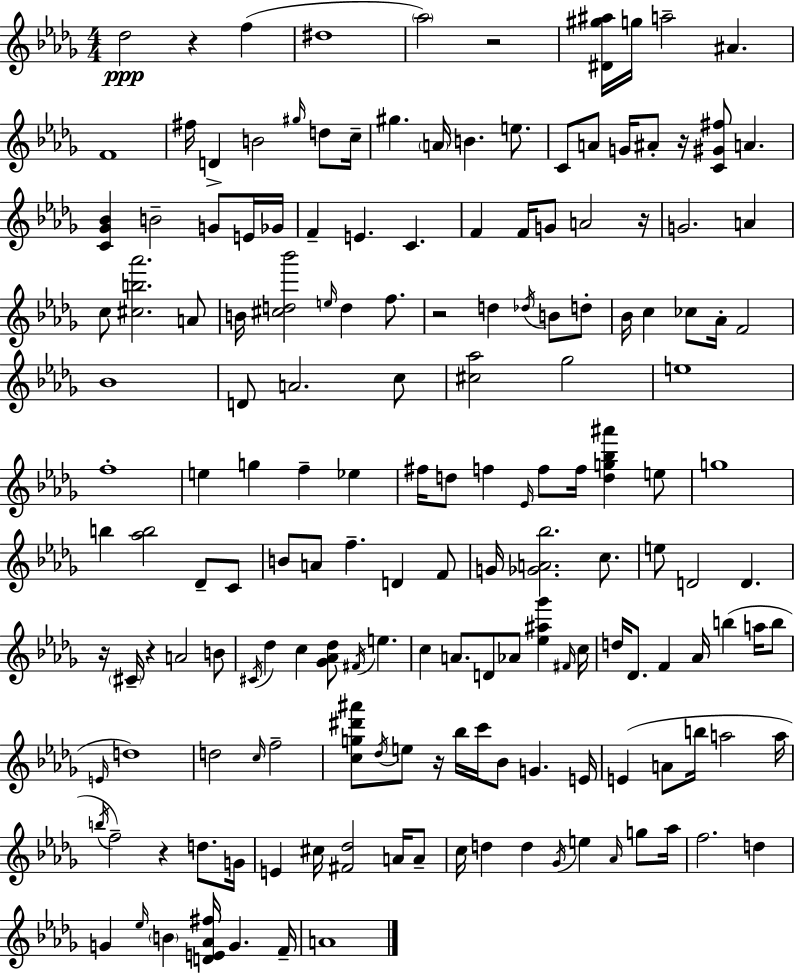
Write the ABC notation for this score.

X:1
T:
M:4/4
L:1/8
K:Bbm
!ppp!d4 z2 (f2 | ^d8 | a4) z4 | [^D^g^a]/2 =g/2 !tenuto!=a4 ^A3 |
F8 | ^f/2 !accent!=D2 =B4 {^g/2} =d !tenuto!c/2 | ^g3 =A/2 =B3 =e3/2 | C =A =G/2 .^A z/2 [C^G^f] =A3 |
[CGB]2 !tenuto!=B4 =G =E/2 _G/2 | !tenuto!F2 =E3 C3 | F2 F/2 =G =A4 z/2 | =G6 =A2 |
c [^c=ba']6 =A | =B/2 [^c=d_b']4 {=e/2} =d2 f3/2 | z4 =d2 {/_d/2} =B .=d | B/2 c2 _c .A/2 F4 |
B8 | =D =A6 c | [^ca]4 g4 | =e8 |
.f8 | =e2 =g2 !tenuto!f2 _e2 | ^f/2 =d =f2 {E/2} =f =f/2 [=d=gb^a']2 =e | =g8 |
=b2 [a=b]4 !tenuto!D C | =B =A !tenuto!f3 =D2 F | =G/2 [_G=Ab]6 c3/2 | =e =D4 =D3 |
z/2 !tenuto!^C/2 z2 =A4 =B | {/^C/2} d2 =c2 [GAd] {/^F/2} =e3 | c2 =A3/2 =D _A [e^ag']2 {^F/2} c/2 | =d/2 _D3/2 F2 A/2 (=b2 =a/2 =b |
{=E/2} =d8) | =d4 {c/2} !tenuto!f4 | [c=g^d'^a'] {/_d/2} =e z/2 b/2 c'/2 B =G3 =E/2 | (=E2 =A =b/2 =a4 =a/2 |
{/=b/2} !tenuto!f4) z2 =d3/2 =G/2 | =E2 ^c/2 [^Fd]4 =A/2 !tenuto!=A | c/2 =d2 =d2 {/G/2} =e2 {A/2} =g a/2 | f6 =d2 |
=G2 {e/2} =B2 [=D=EA^f]/2 =G3 !tenuto!=F/2 | =A8 |]